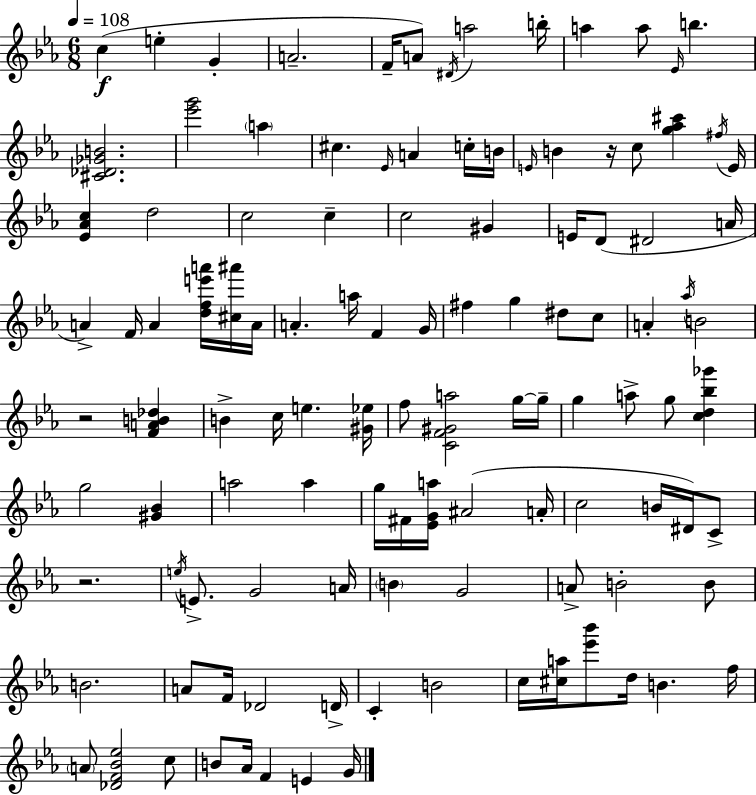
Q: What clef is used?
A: treble